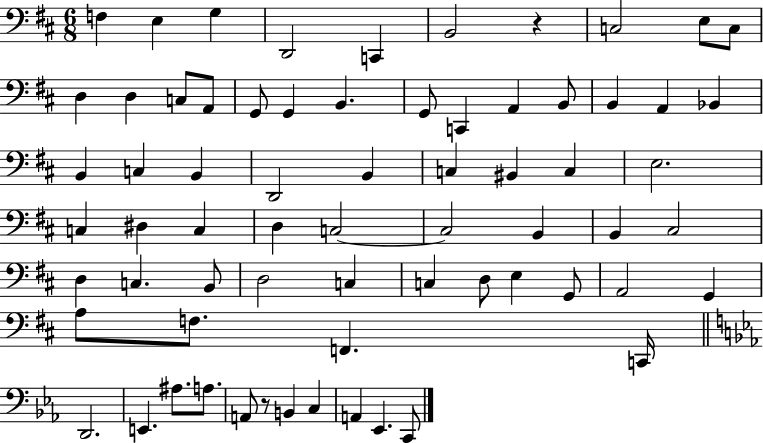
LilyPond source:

{
  \clef bass
  \numericTimeSignature
  \time 6/8
  \key d \major
  f4 e4 g4 | d,2 c,4 | b,2 r4 | c2 e8 c8 | \break d4 d4 c8 a,8 | g,8 g,4 b,4. | g,8 c,4 a,4 b,8 | b,4 a,4 bes,4 | \break b,4 c4 b,4 | d,2 b,4 | c4 bis,4 c4 | e2. | \break c4 dis4 c4 | d4 c2~ | c2 b,4 | b,4 cis2 | \break d4 c4. b,8 | d2 c4 | c4 d8 e4 g,8 | a,2 g,4 | \break a8 f8. f,4. c,16 | \bar "||" \break \key ees \major d,2. | e,4. ais8. a8. | a,8 r8 b,4 c4 | a,4 ees,4. c,8 | \break \bar "|."
}